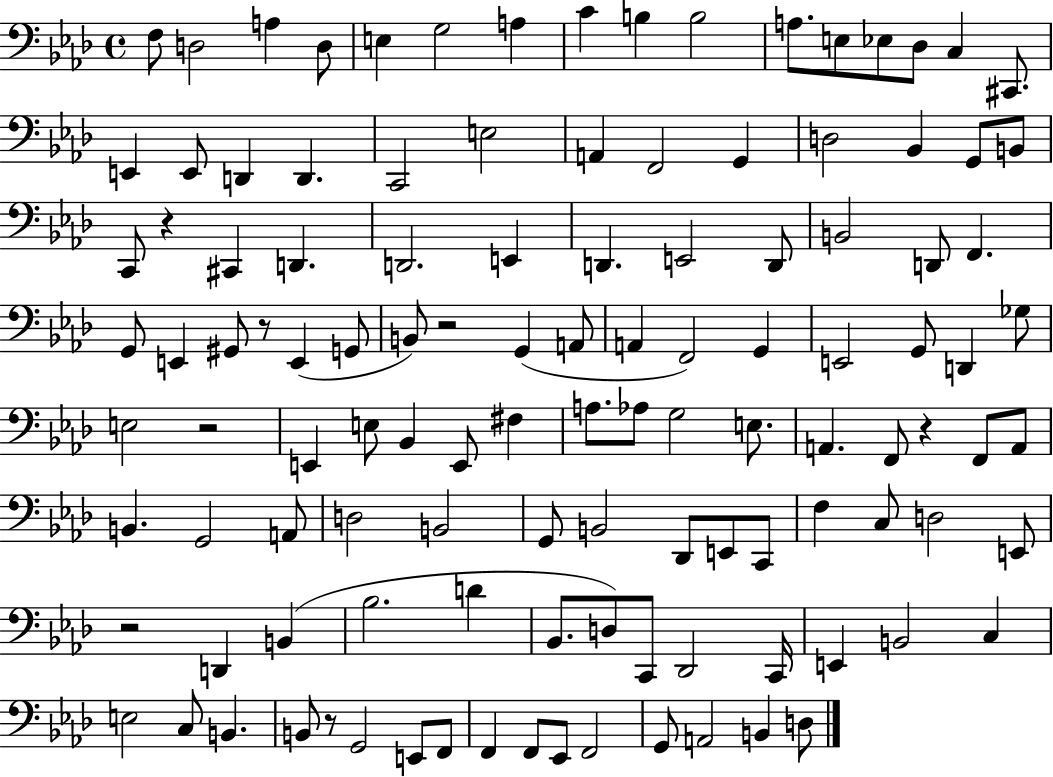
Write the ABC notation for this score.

X:1
T:
M:C
L:1/8
K:Ab clef=bass
F, =D,4 =A,2 =D, | =E,2 G,4 =A,2 | C2 =B,2 =B,4 | =A,3/2 =E, _E, D, C,2 ^C,,3/2 |
=E,,2 =E,, =D,,2 =D,,3 | C,,4 =E,4 | =A,,2 F,,4 G,,2 | =D,4 B,,2 G,, =B,, |
C,, z2 ^C,,2 =D,,3 | =D,,6 =E,,2 | =D,,3 =E,,4 =D,, | =B,,4 =D,, F,,3 |
G,, =E,,2 ^G,, z (=E,,2 =G,, | =B,,) z4 (G,,2 =A,, | =A,,2 F,,4) G,,2 | =E,,4 G,, =D,,2 _G, |
=E,4 z4 | =E,,2 =E, B,,2 =E,, ^F,2 | =A,3/2 _A, G,4 =E,3/2 | =A,,3 F,, z2 F,, =A,, |
=B,,3 G,,4 =A,, | =D,4 =B,,4 | G,, =B,,4 D,, =E,, C,, | F,2 C, =D,4 =E,, |
z4 =D,,2 (=B,,2 | B,6 =D2 | B,,3/2 =D,) C,, _D,,4 C,,/2 | =E,,2 =B,,4 C,2 |
=E,4 C, =B,,3 | =B,, z G,,4 =E,, F,, | F,,2 F,, E,, F,,4 | G,, =A,,4 =B,,2 =D, |]